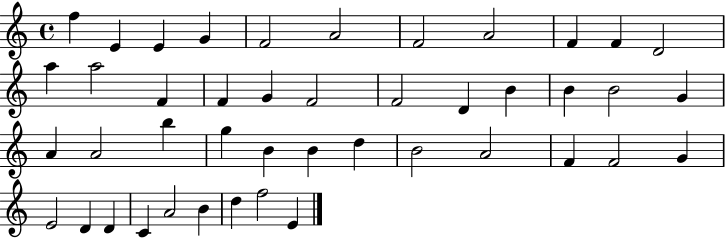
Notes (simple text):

F5/q E4/q E4/q G4/q F4/h A4/h F4/h A4/h F4/q F4/q D4/h A5/q A5/h F4/q F4/q G4/q F4/h F4/h D4/q B4/q B4/q B4/h G4/q A4/q A4/h B5/q G5/q B4/q B4/q D5/q B4/h A4/h F4/q F4/h G4/q E4/h D4/q D4/q C4/q A4/h B4/q D5/q F5/h E4/q